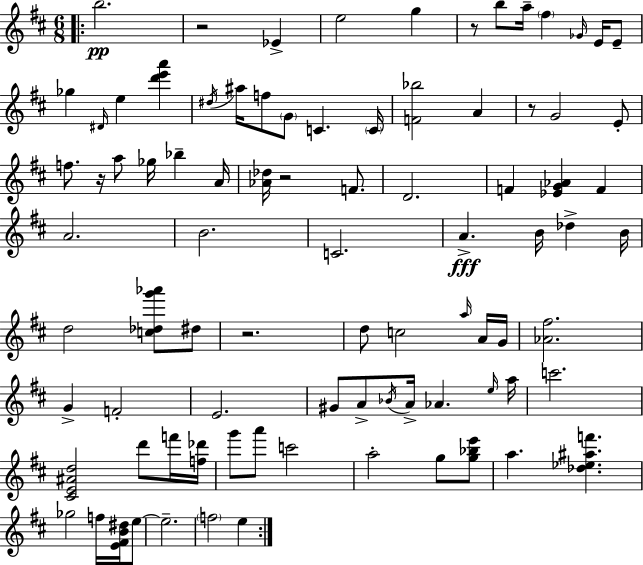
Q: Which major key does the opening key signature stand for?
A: D major